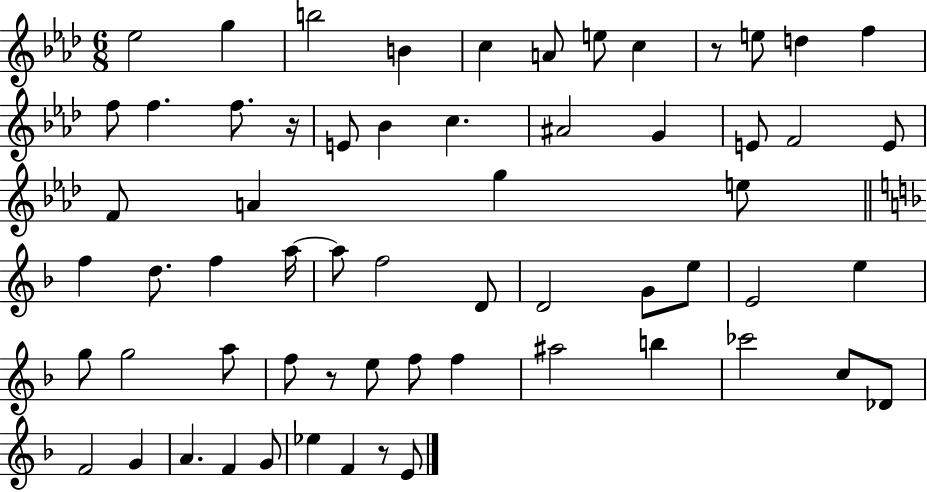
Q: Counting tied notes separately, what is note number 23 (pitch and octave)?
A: F4